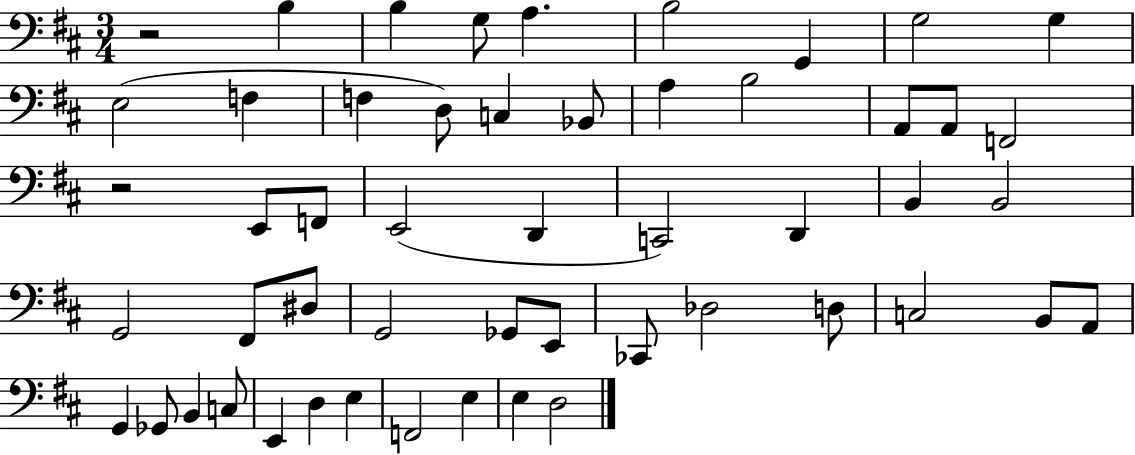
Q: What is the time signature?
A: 3/4